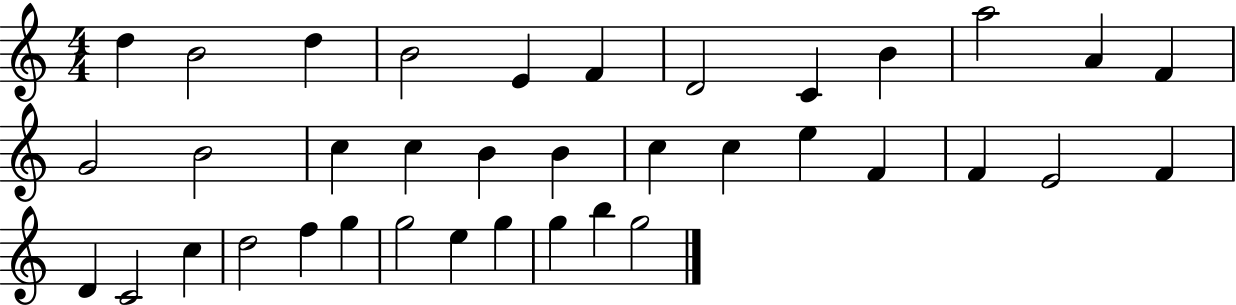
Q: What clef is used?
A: treble